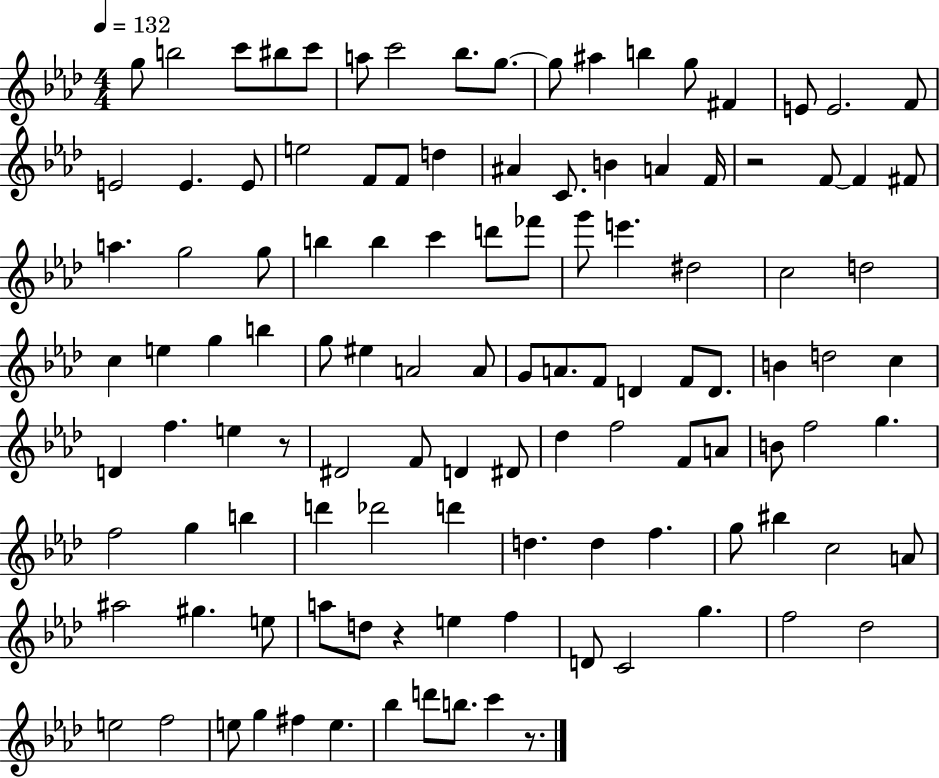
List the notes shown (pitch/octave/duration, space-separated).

G5/e B5/h C6/e B#5/e C6/e A5/e C6/h Bb5/e. G5/e. G5/e A#5/q B5/q G5/e F#4/q E4/e E4/h. F4/e E4/h E4/q. E4/e E5/h F4/e F4/e D5/q A#4/q C4/e. B4/q A4/q F4/s R/h F4/e F4/q F#4/e A5/q. G5/h G5/e B5/q B5/q C6/q D6/e Fb6/e G6/e E6/q. D#5/h C5/h D5/h C5/q E5/q G5/q B5/q G5/e E#5/q A4/h A4/e G4/e A4/e. F4/e D4/q F4/e D4/e. B4/q D5/h C5/q D4/q F5/q. E5/q R/e D#4/h F4/e D4/q D#4/e Db5/q F5/h F4/e A4/e B4/e F5/h G5/q. F5/h G5/q B5/q D6/q Db6/h D6/q D5/q. D5/q F5/q. G5/e B#5/q C5/h A4/e A#5/h G#5/q. E5/e A5/e D5/e R/q E5/q F5/q D4/e C4/h G5/q. F5/h Db5/h E5/h F5/h E5/e G5/q F#5/q E5/q. Bb5/q D6/e B5/e. C6/q R/e.